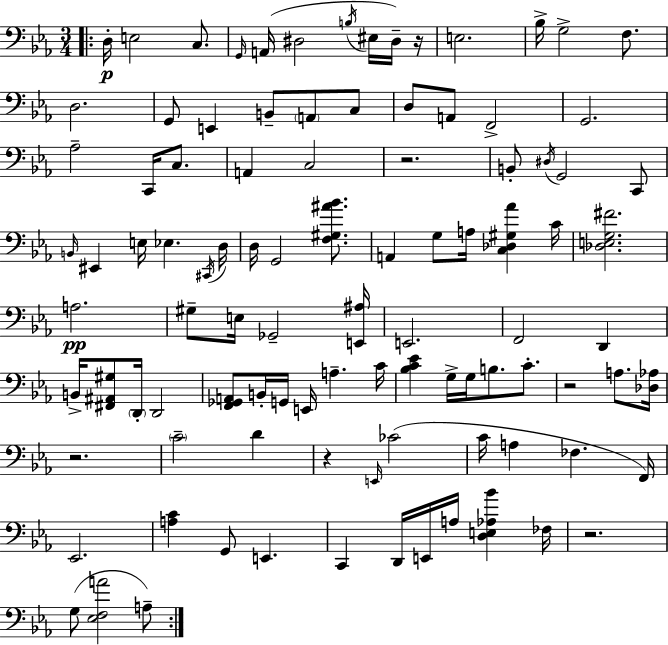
{
  \clef bass
  \numericTimeSignature
  \time 3/4
  \key c \minor
  \repeat volta 2 { \bar ".|:" d16-.\p e2 c8. | \grace { g,16 } a,16( dis2 \acciaccatura { b16 } eis16 dis16--) r16 | e2. | bes16-> g2-> f8. | \break d2. | g,8 e,4 b,8-- \parenthesize a,8 c8 | d8 a,8 f,2-> | g,2. | \break aes2-- c,16 c8. | a,4 c2 | r2. | b,8-. \acciaccatura { dis16 } g,2 c,8 | \break \grace { b,16 } eis,4 e16 ees4. \acciaccatura { cis,16 } d16 | d16 g,2 <f gis ais' bes'>8. | a,4 g8 a16 <c des gis aes'>4 c'16 | <des e g fis'>2. | \break a2.\pp | gis8-- e16 ges,2-- <e, ais>16 | e,2. | f,2 d,4 | \break b,16-> <fis, ais, gis>8 \parenthesize d,16-. d,2 | <f, ges, a,>8 b,16-. g,16 e,16 a4.-- c'16 | <bes c' ees'>4 g16-> g16 b8. c'8.-. | r2 a8. <des aes>16 | \break r2. | \parenthesize c'2-- d'4 | r4 \grace { e,16 } ces'2( | c'16 a4 fes4. f,16) | \break ees,2. | <a c'>4 g,8 e,4. | c,4 d,16 e,16 a16 <d e aes bes'>4 fes16 | r2. | \break g8( <ees f a'>2 a8--) | }
}